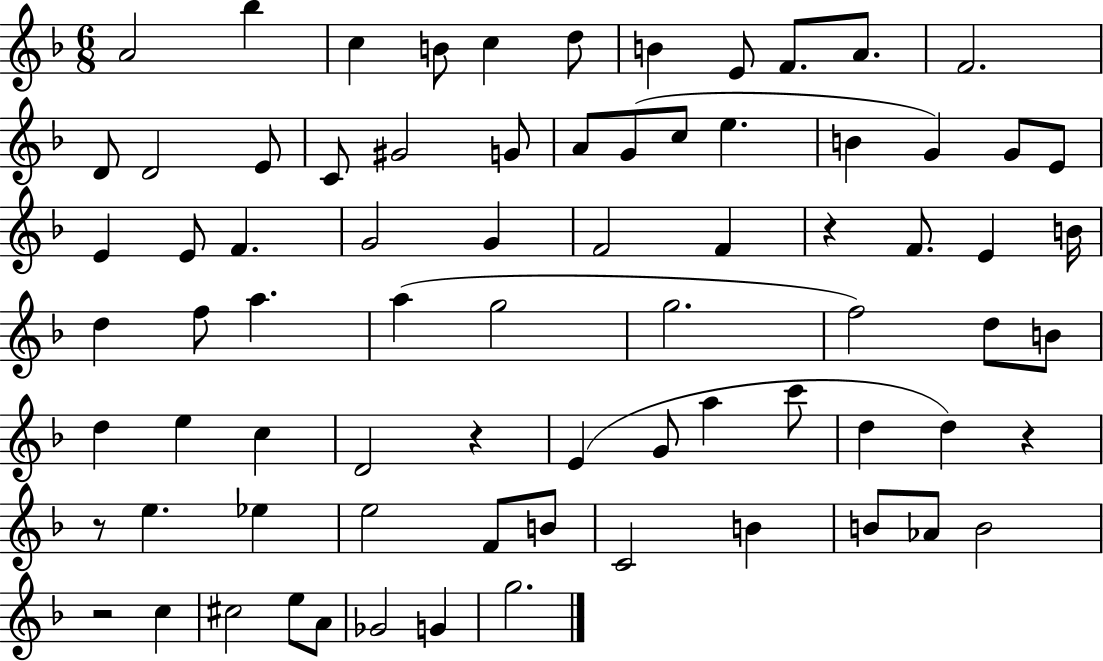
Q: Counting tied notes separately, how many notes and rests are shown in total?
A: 76